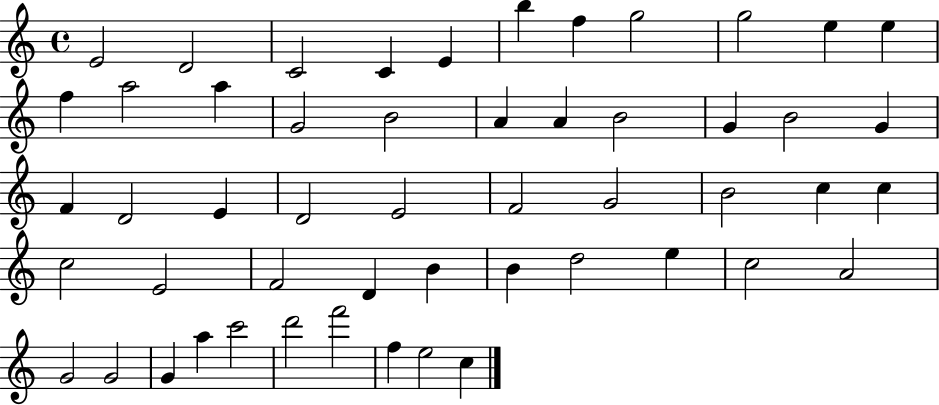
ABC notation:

X:1
T:
M:C
L:1/8
K:C
E4 D4 | C4 C2 E2 | b2 f2 g4 | g4 e2 e2 |
f2 a4 a2 | G4 B4 | A2 A2 B4 | G2 B4 G2 |
F2 D4 E2 | D4 E4 | F4 G4 | B4 c2 c2 |
c4 E4 | F4 D2 B2 | B2 d4 e2 | c4 A4 |
G4 G4 | G2 a2 c'4 | d'4 f'4 | f2 e4 c2 |]